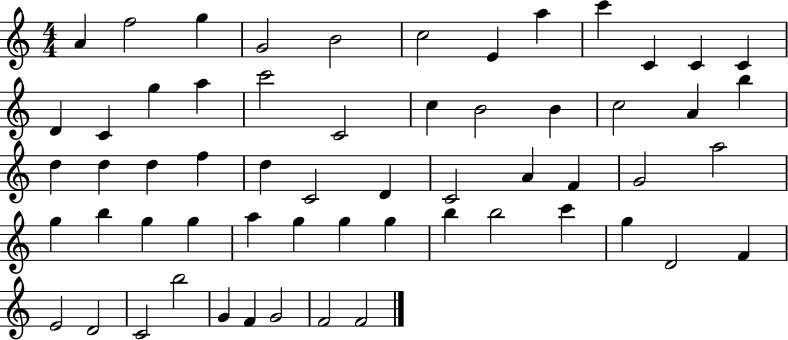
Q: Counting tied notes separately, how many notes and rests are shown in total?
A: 59